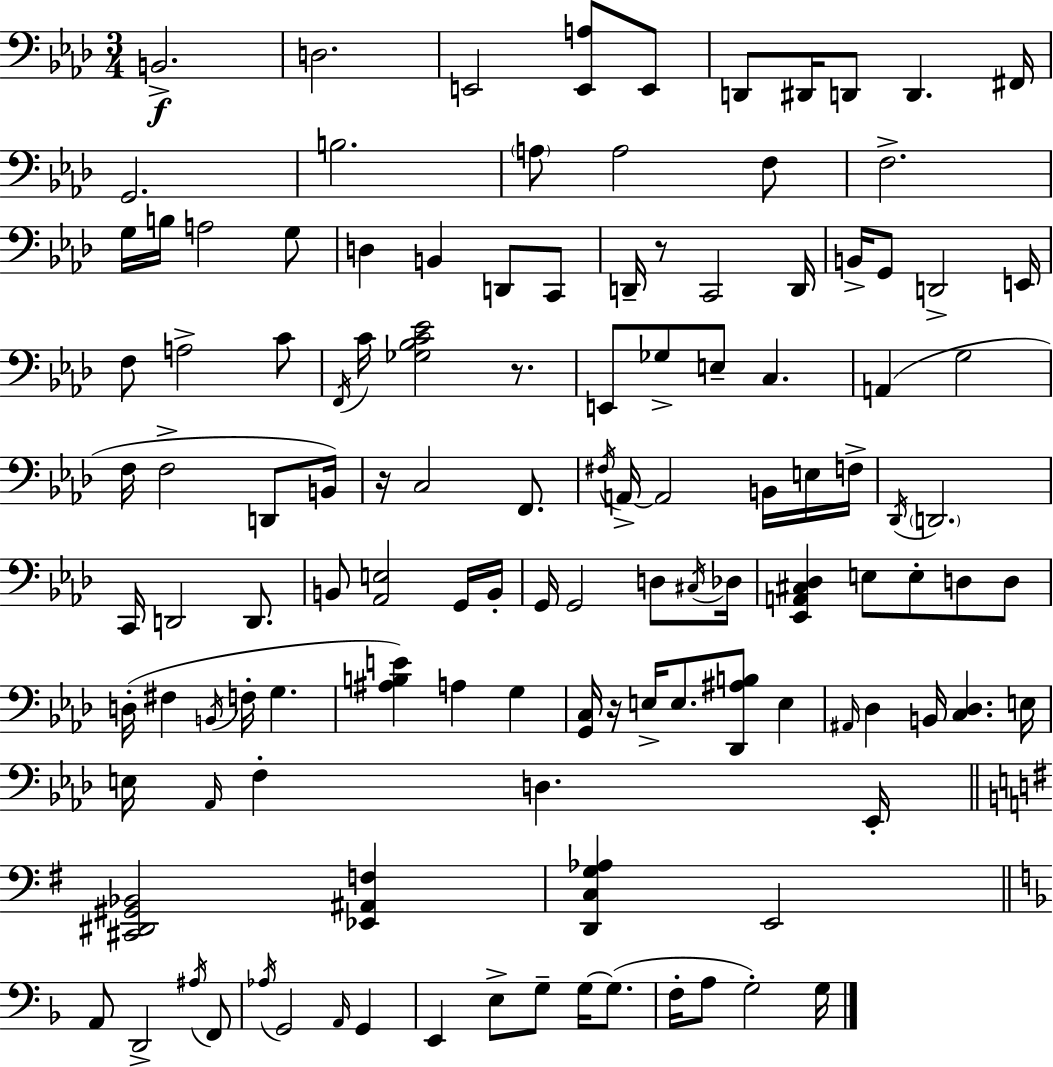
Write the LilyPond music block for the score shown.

{
  \clef bass
  \numericTimeSignature
  \time 3/4
  \key aes \major
  b,2.->\f | d2. | e,2 <e, a>8 e,8 | d,8 dis,16 d,8 d,4. fis,16 | \break g,2. | b2. | \parenthesize a8 a2 f8 | f2.-> | \break g16 b16 a2 g8 | d4 b,4 d,8 c,8 | d,16-- r8 c,2 d,16 | b,16-> g,8 d,2-> e,16 | \break f8 a2-> c'8 | \acciaccatura { f,16 } c'16 <ges bes c' ees'>2 r8. | e,8 ges8-> e8-- c4. | a,4( g2 | \break f16 f2-> d,8 b,16) | r16 c2 f,8. | \acciaccatura { fis16 } a,16->~ a,2 b,16 e16 f16-> | \acciaccatura { des,16 } \parenthesize d,2. | \break c,16 d,2 d,8. | b,8 <aes, e>2 g,16 b,16-. | g,16 g,2 d8 \acciaccatura { cis16 } des16 | <ees, a, cis des>4 e8 e8-. d8 d8 | \break d16-.( fis4 \acciaccatura { b,16 } f16-. g4. | <ais b e'>4) a4 g4 | <g, c>16 r16 e16-> e8. <des, ais b>8 e4 | \grace { ais,16 } des4 b,16 <c des>4. e16 | \break e16 \grace { aes,16 } f4-. d4. ees,16-. | \bar "||" \break \key g \major <cis, dis, gis, bes,>2 <ees, ais, f>4 | <d, c g aes>4 e,2 | \bar "||" \break \key f \major a,8 d,2-> \acciaccatura { ais16 } f,8 | \acciaccatura { aes16 } g,2 \grace { a,16 } g,4 | e,4 e8-> g8-- g16~ g8.( | f16-. a8 g2-.) g16 | \break \bar "|."
}